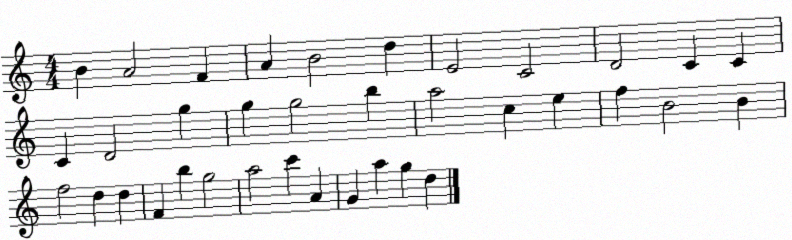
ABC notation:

X:1
T:
M:4/4
L:1/8
K:C
B2 A4 F2 | A2 B4 d2 | E4 C4 | D4 C2 C2 |
C2 D4 g2 | g2 g4 b2 | a4 c2 e2 | f2 B4 B2 |
f4 d2 d2 | F2 b2 g4 | a4 c'2 A2 | G2 a2 g2 d2 |]